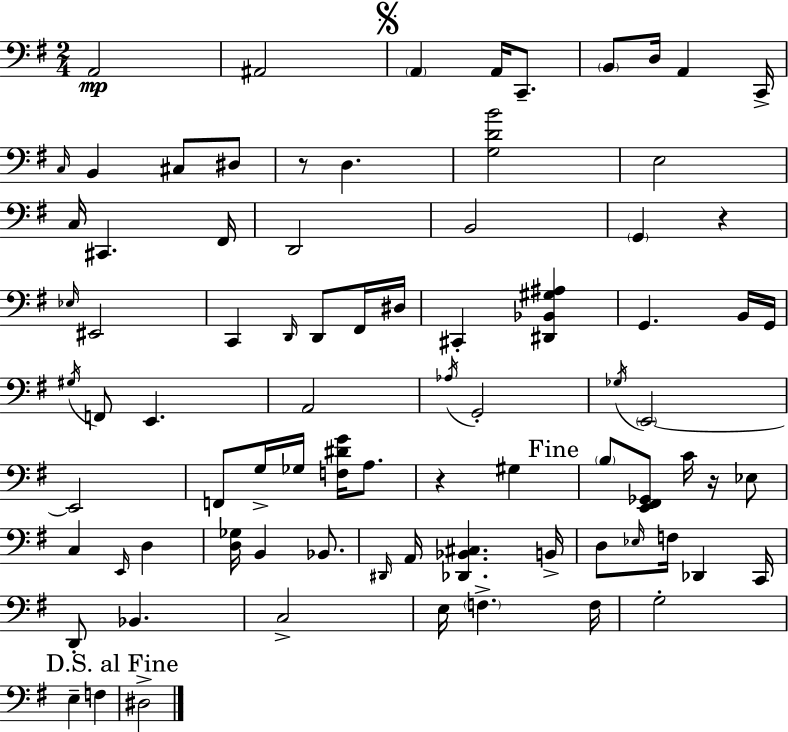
X:1
T:
M:2/4
L:1/8
K:Em clef=bass
!mp!A,,4 | ^A,,4 !segno!| A,,2 A,,/2 !tenuto!C,,3/2 | B,, D,/2 A,,2 !accent!C,,/2 |
{C,/2} B,,2 ^C, ^D, | z D,3 | [G,DB]4 | E,4 |
C,/2 ^C,,3 F,,/2 | D,,4 | B,,4 | G,,2 z2 |
{_E,/2} ^E,,4 | C,,2 {D,,/2} D,, F,,/2 ^D,/2 | .^C,,2 [^D,,_B,,^G,^A,]2 | G,,3 B,,/2 G,,/2 |
{/^G,/2} =F,, E,,3 | A,,4 | {/_A,/2} .G,,4 | {/_G,/2} E,,4- |
E,,4 | =F,, !accent!G,/2 _G,/2 [=F,^D=G]/2 A,3/2 | z2 ^G,2 "^Fine"| B, [E,,F,,_G,,] C/2 z/2 _E, |
C,2 {E,,/2} D,2 | [D,_G,]/2 B,,2 _B,,3/2 | {^D,,/2} A,,/2 [_D,,_B,,^C,]3 !accent!=B,,/2 | D, {_E,/2} =F,/2 _D,,2 C,,/2 |
.D,, _B,,3 | !accent!C,4 | E,/2 !accent!=F,3 =F,/2 | .G,4 |
!tenuto!E,2 =F,2 | !accent!^D,4 "^D.S. al Fine"|]